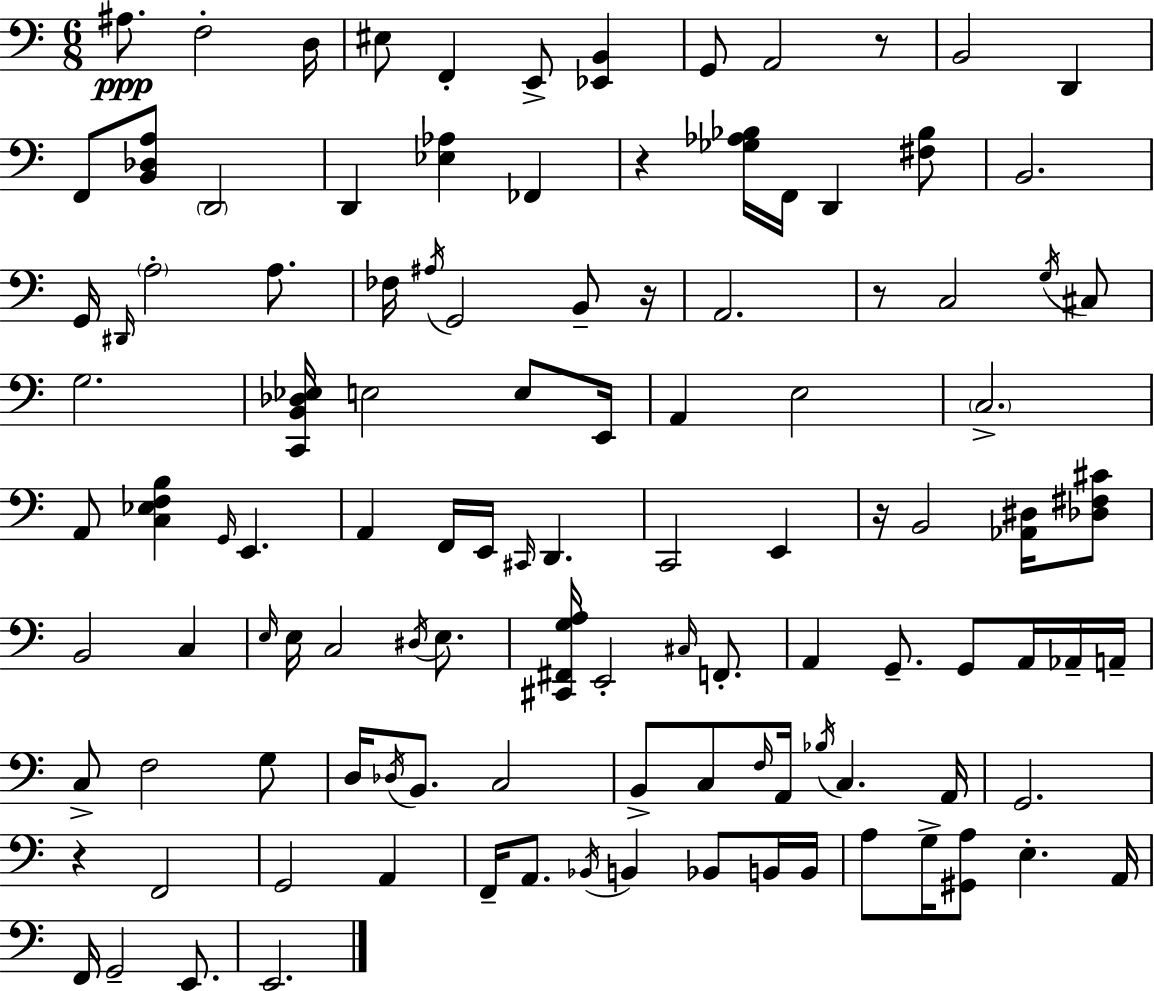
{
  \clef bass
  \numericTimeSignature
  \time 6/8
  \key a \minor
  ais8.\ppp f2-. d16 | eis8 f,4-. e,8-> <ees, b,>4 | g,8 a,2 r8 | b,2 d,4 | \break f,8 <b, des a>8 \parenthesize d,2 | d,4 <ees aes>4 fes,4 | r4 <ges aes bes>16 f,16 d,4 <fis bes>8 | b,2. | \break g,16 \grace { dis,16 } \parenthesize a2-. a8. | fes16 \acciaccatura { ais16 } g,2 b,8-- r16 | a,2. | r8 c2 \acciaccatura { g16 } cis8 | \break g2. | <c, b, des ees>16 e2 e8 e,16 | a,4 e2 | \parenthesize c2.-> | \break a,8 <c ees f b>4 \grace { g,16 } e,4. | a,4 f,16 e,16 \grace { cis,16 } d,4. | c,2 e,4 | r16 b,2 <aes, dis>16 <des fis cis'>8 | \break b,2 c4 | \grace { e16 } e16 c2 \acciaccatura { dis16 } e8. | <cis, fis, g a>16 e,2-. \grace { cis16 } f,8.-. | a,4 g,8.-- g,8 a,16 aes,16-- a,16-- | \break c8-> f2 g8 | d16 \acciaccatura { des16 } b,8. c2 | b,8-> c8 \grace { f16 } a,16 \acciaccatura { bes16 } c4. a,16 | g,2. | \break r4 f,2 | g,2 a,4 | f,16-- a,8. \acciaccatura { bes,16 } b,4 bes,8 b,16 b,16 | a8 g16-> <gis, a>8 e4.-. a,16 | \break f,16 g,2-- e,8. | e,2. | \bar "|."
}